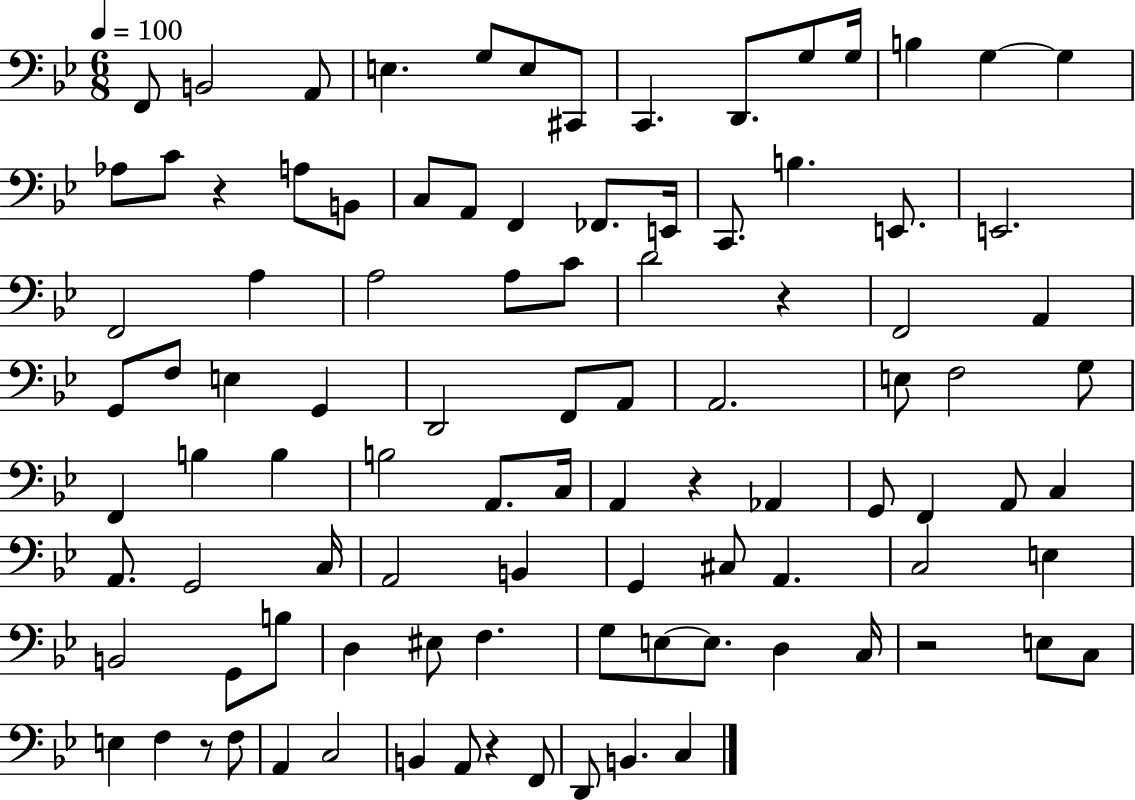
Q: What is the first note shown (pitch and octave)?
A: F2